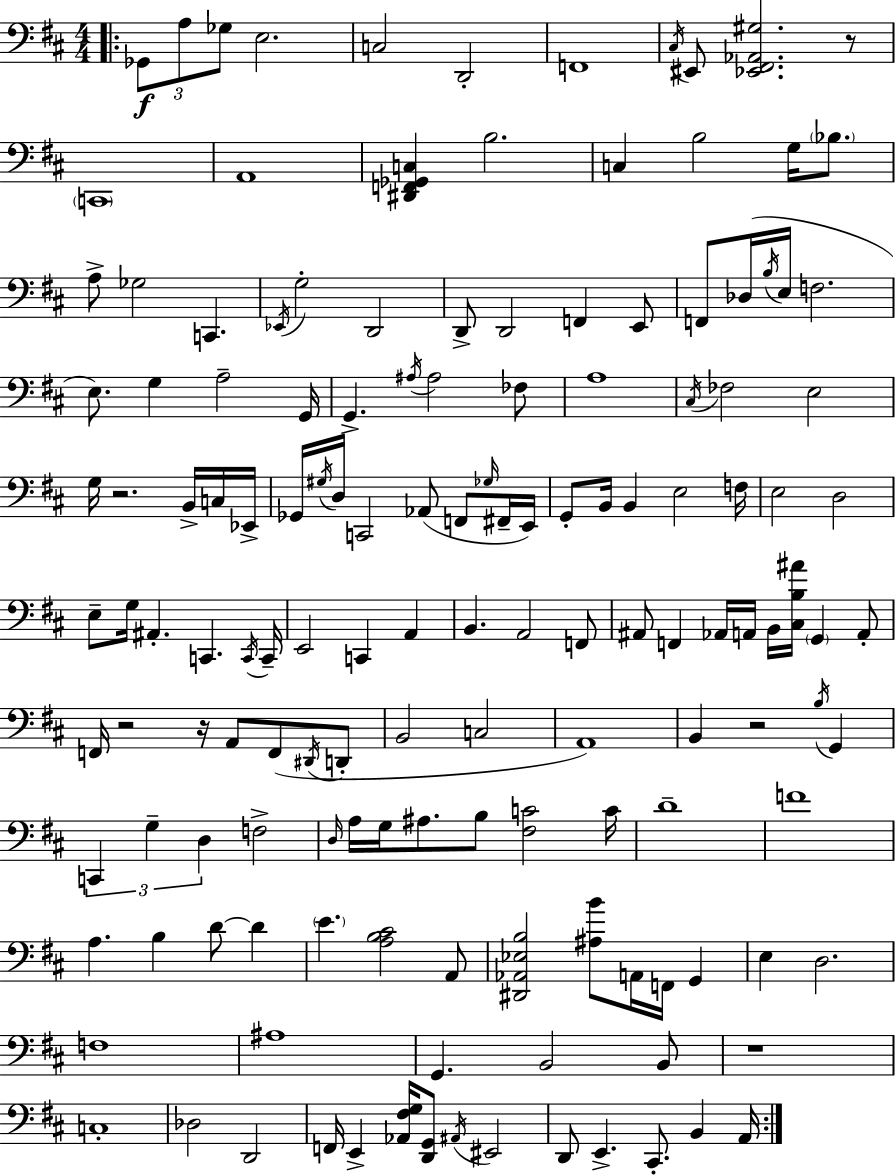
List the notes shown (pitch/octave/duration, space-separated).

3(Gb2/e A3/e Gb3/e) E3/h. C3/h D2/h F2/w {C#3/s} E#2/e [Eb2,F#2,Ab2,G#3]/h. R/e C2/w A2/w [D#2,F2,Gb2,C3]/q B3/h. C3/q B3/h G3/s Bb3/e. A3/e Gb3/h C2/q. {Eb2/s} G3/h D2/h D2/e D2/h F2/q E2/e F2/e Db3/s {B3/s} E3/s F3/h. E3/e. G3/q A3/h G2/s G2/q. {A#3/s} A#3/h Fb3/e A3/w {C#3/s} Fb3/h E3/h G3/s R/h. B2/s C3/s Eb2/s Gb2/s {G#3/s} D3/s C2/h Ab2/e F2/e {Gb3/s} F#2/s E2/s G2/e B2/s B2/q E3/h F3/s E3/h D3/h E3/e G3/s A#2/q. C2/q. {C2/s} C2/s E2/h C2/q A2/q B2/q. A2/h F2/e A#2/e F2/q Ab2/s A2/s B2/s [C#3,B3,A#4]/s G2/q A2/e F2/s R/h R/s A2/e F2/e {D#2/s} D2/e B2/h C3/h A2/w B2/q R/h {B3/s} G2/q 3(C2/q G3/q D3/q) F3/h {D3/s} A3/s G3/s A#3/e. B3/e [F#3,C4]/h C4/s D4/w F4/w A3/q. B3/q D4/e D4/q E4/q. [A3,B3,C#4]/h A2/e [D#2,Ab2,Eb3,B3]/h [A#3,B4]/e A2/s F2/s G2/q E3/q D3/h. F3/w A#3/w G2/q. B2/h B2/e R/w C3/w Db3/h D2/h F2/s E2/q [Ab2,F#3,G3]/s [D2,G2]/e {A#2/s} E#2/h D2/e E2/q. C#2/e. B2/q A2/s